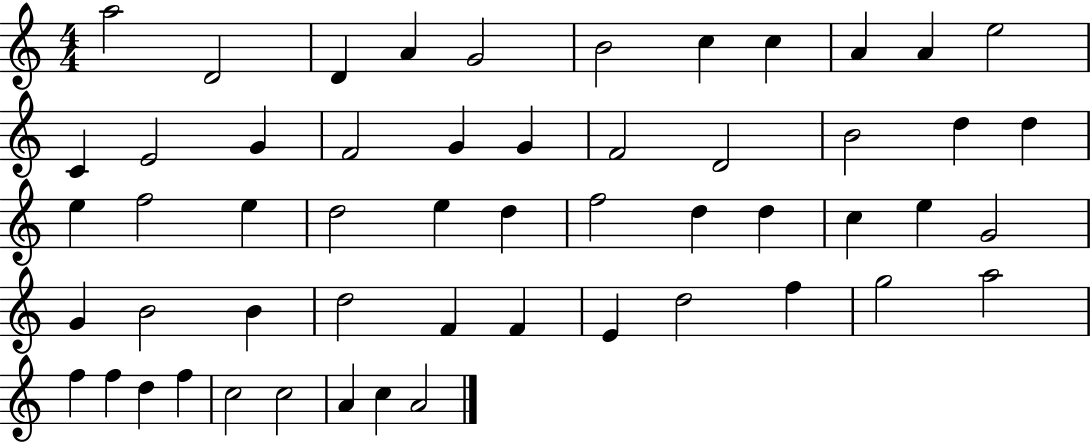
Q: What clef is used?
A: treble